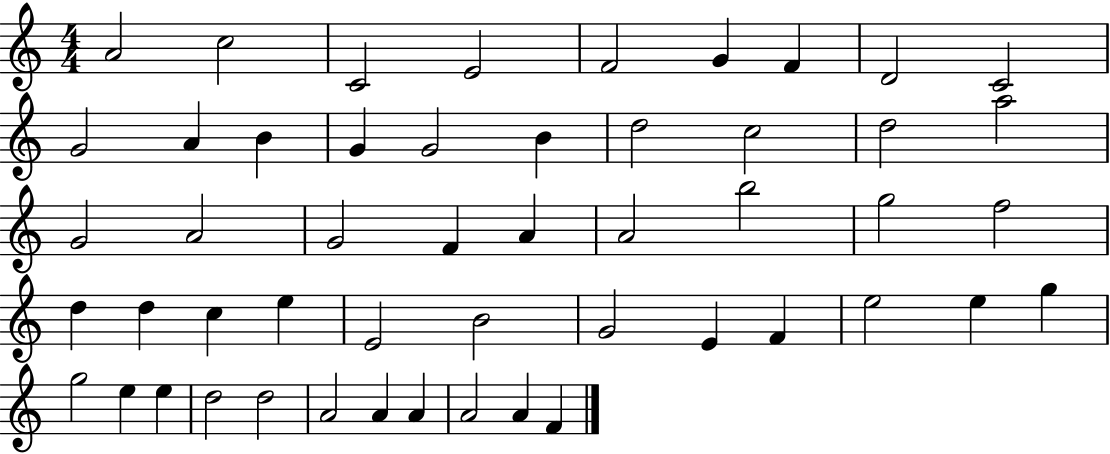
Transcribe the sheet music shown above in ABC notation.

X:1
T:
M:4/4
L:1/8
K:C
A4 c4 | C4 E4 | F4 G2 F2 | D4 C4 |
G4 A2 B2 | G2 G4 B2 | d4 c4 | d4 a4 |
G4 A4 | G4 F2 A2 | A4 b4 | g4 f4 |
d2 d2 c2 e2 | E4 B4 | G4 E2 F2 | e4 e2 g2 |
g4 e2 e2 | d4 d4 | A4 A2 A2 | A4 A2 F2 |]